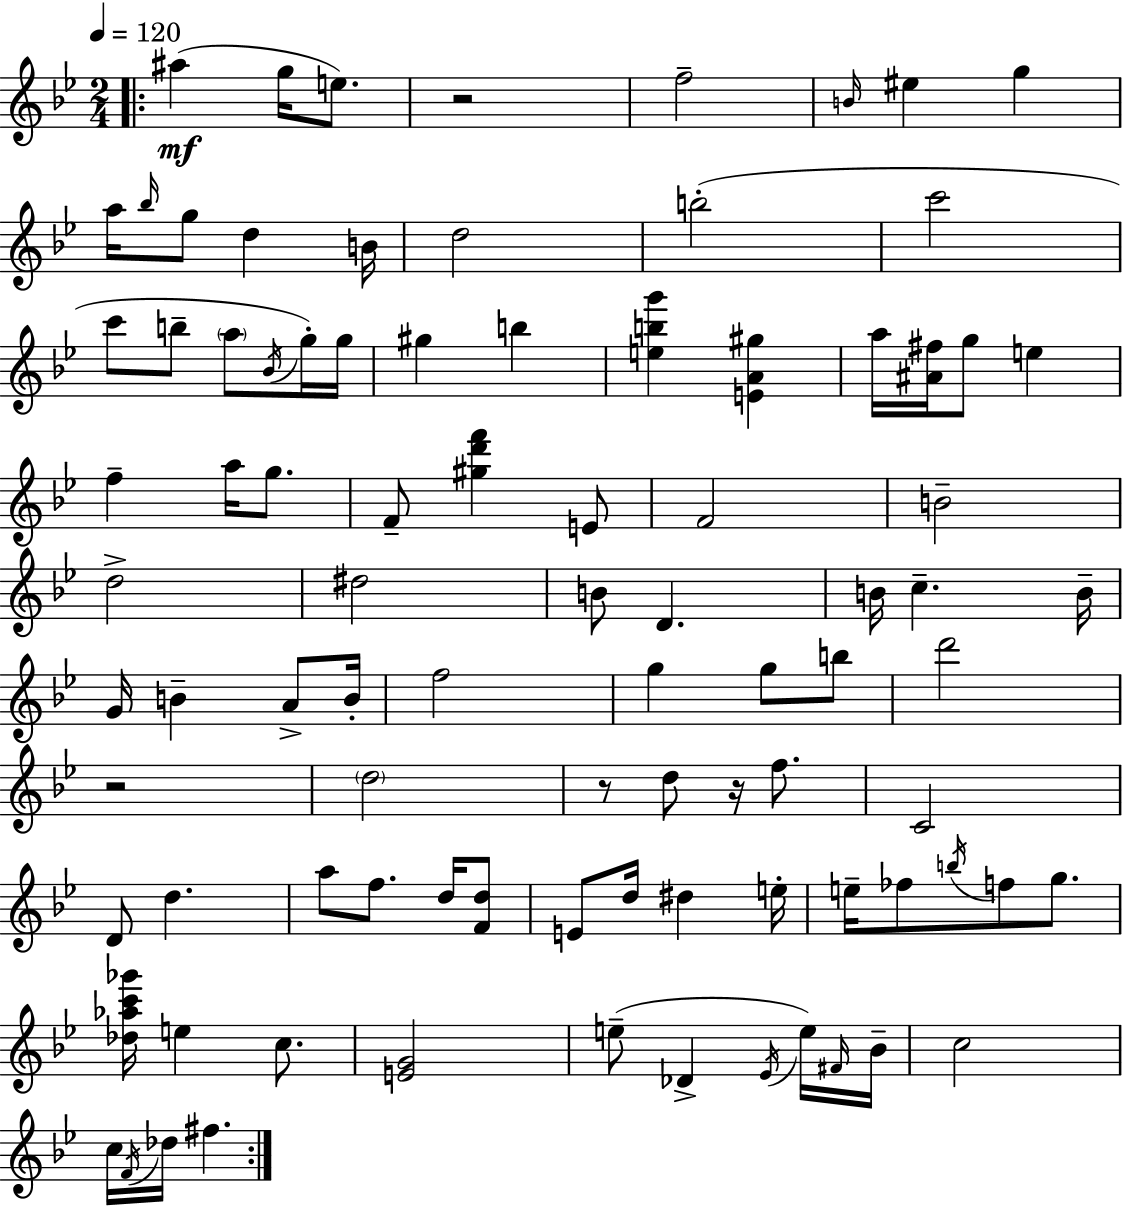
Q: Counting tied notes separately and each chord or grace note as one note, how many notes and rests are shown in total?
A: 91